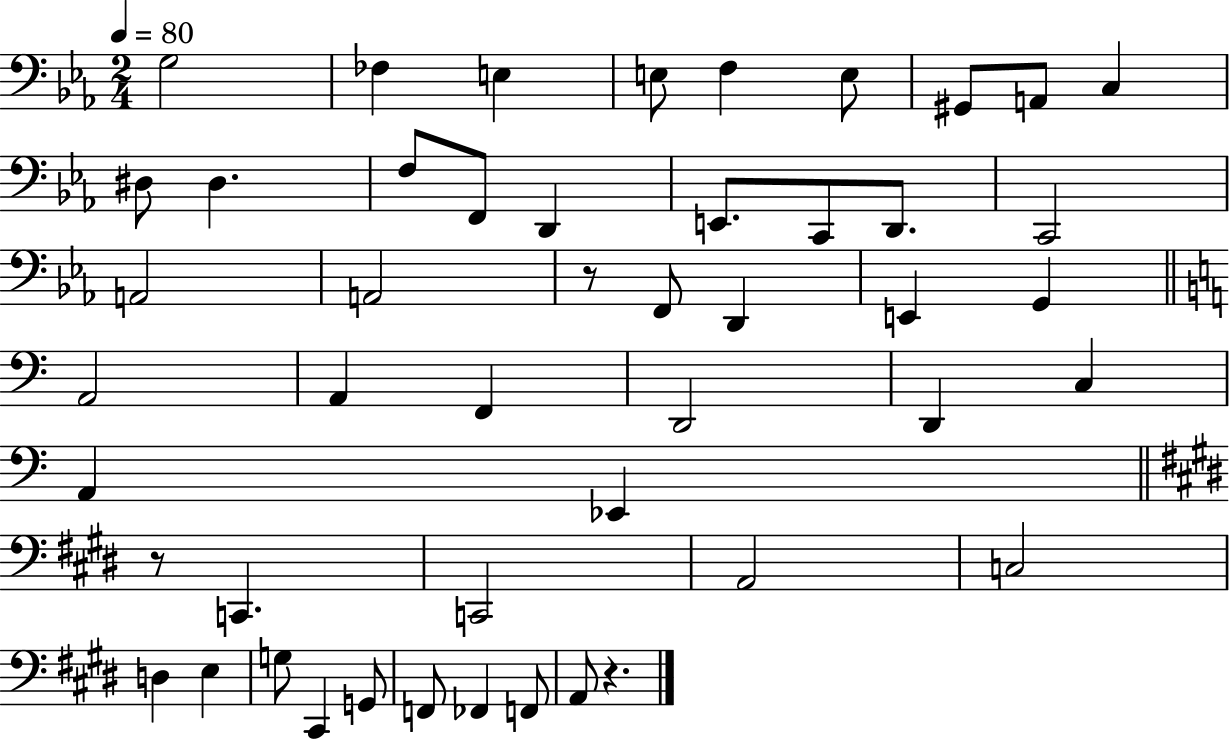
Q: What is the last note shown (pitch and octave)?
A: A2